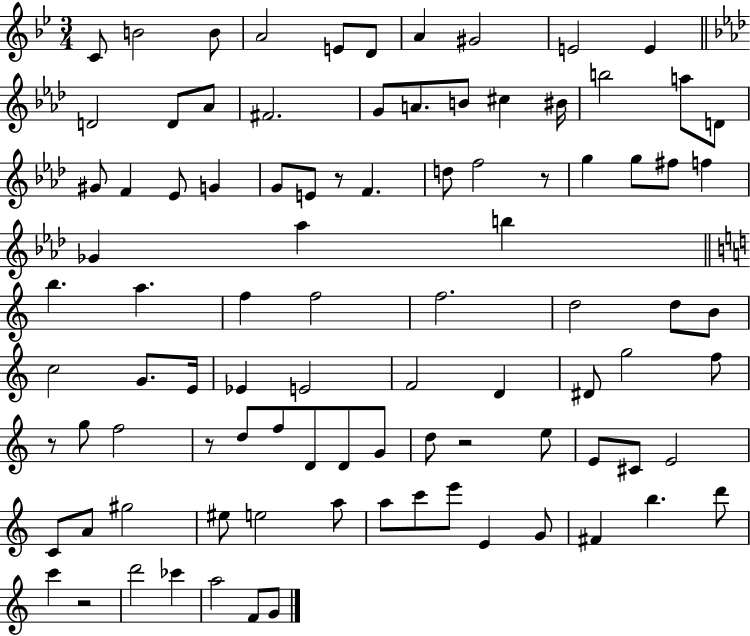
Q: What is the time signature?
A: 3/4